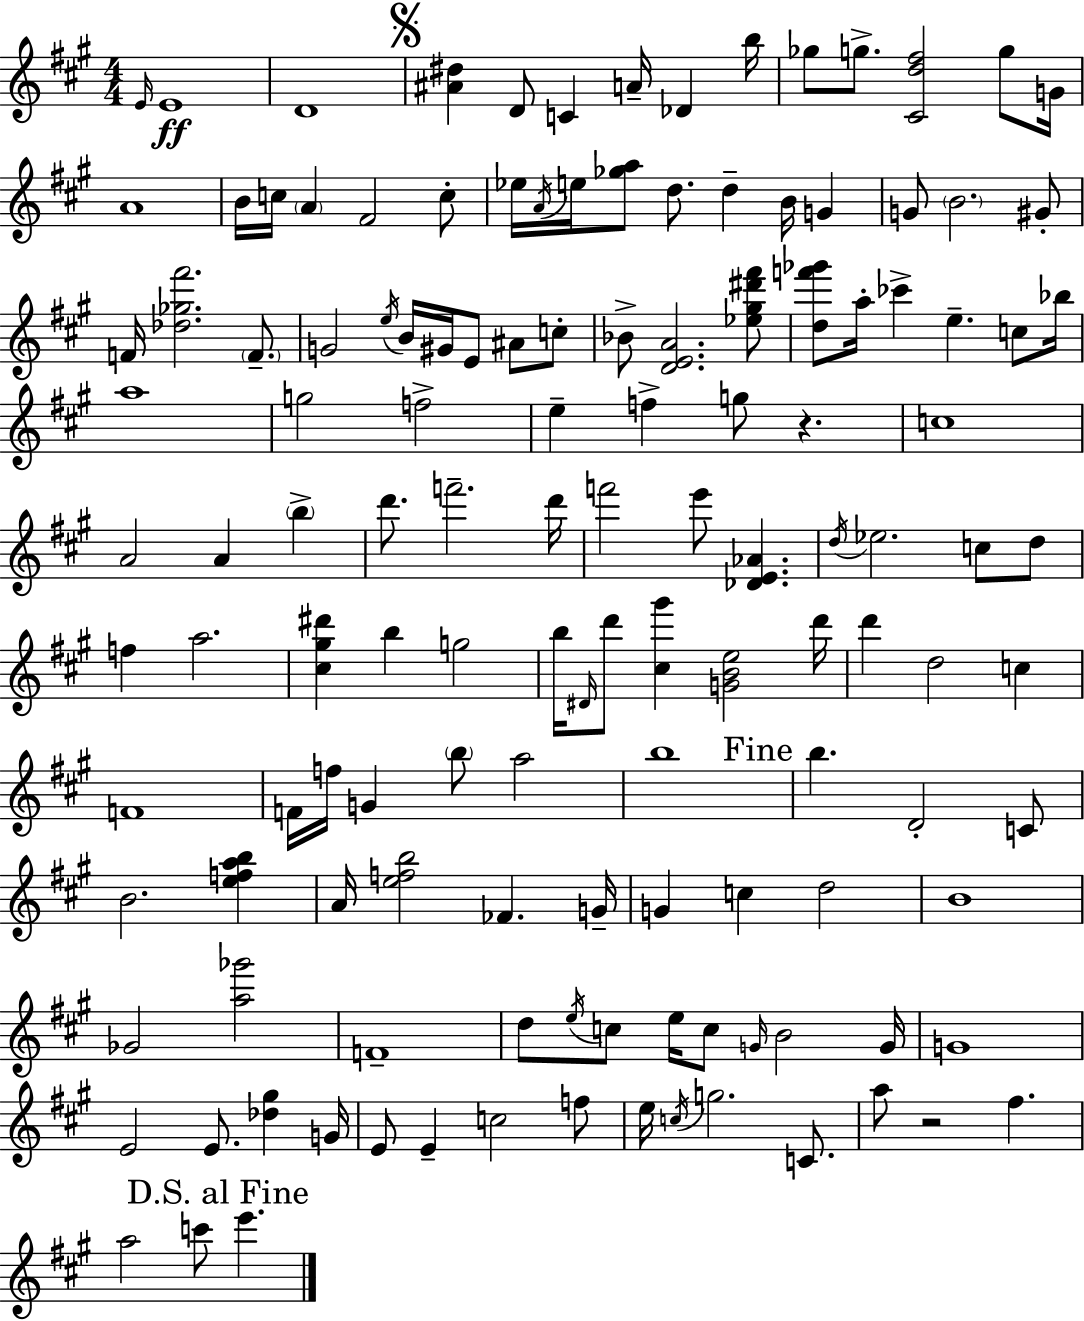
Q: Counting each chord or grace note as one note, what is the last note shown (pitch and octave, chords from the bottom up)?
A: E6